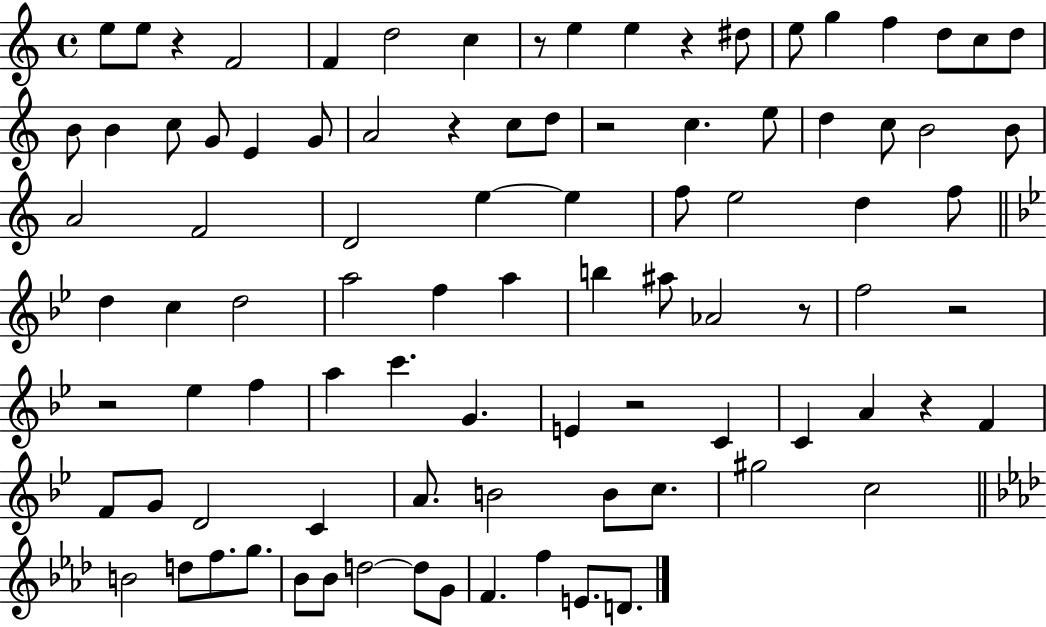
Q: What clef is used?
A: treble